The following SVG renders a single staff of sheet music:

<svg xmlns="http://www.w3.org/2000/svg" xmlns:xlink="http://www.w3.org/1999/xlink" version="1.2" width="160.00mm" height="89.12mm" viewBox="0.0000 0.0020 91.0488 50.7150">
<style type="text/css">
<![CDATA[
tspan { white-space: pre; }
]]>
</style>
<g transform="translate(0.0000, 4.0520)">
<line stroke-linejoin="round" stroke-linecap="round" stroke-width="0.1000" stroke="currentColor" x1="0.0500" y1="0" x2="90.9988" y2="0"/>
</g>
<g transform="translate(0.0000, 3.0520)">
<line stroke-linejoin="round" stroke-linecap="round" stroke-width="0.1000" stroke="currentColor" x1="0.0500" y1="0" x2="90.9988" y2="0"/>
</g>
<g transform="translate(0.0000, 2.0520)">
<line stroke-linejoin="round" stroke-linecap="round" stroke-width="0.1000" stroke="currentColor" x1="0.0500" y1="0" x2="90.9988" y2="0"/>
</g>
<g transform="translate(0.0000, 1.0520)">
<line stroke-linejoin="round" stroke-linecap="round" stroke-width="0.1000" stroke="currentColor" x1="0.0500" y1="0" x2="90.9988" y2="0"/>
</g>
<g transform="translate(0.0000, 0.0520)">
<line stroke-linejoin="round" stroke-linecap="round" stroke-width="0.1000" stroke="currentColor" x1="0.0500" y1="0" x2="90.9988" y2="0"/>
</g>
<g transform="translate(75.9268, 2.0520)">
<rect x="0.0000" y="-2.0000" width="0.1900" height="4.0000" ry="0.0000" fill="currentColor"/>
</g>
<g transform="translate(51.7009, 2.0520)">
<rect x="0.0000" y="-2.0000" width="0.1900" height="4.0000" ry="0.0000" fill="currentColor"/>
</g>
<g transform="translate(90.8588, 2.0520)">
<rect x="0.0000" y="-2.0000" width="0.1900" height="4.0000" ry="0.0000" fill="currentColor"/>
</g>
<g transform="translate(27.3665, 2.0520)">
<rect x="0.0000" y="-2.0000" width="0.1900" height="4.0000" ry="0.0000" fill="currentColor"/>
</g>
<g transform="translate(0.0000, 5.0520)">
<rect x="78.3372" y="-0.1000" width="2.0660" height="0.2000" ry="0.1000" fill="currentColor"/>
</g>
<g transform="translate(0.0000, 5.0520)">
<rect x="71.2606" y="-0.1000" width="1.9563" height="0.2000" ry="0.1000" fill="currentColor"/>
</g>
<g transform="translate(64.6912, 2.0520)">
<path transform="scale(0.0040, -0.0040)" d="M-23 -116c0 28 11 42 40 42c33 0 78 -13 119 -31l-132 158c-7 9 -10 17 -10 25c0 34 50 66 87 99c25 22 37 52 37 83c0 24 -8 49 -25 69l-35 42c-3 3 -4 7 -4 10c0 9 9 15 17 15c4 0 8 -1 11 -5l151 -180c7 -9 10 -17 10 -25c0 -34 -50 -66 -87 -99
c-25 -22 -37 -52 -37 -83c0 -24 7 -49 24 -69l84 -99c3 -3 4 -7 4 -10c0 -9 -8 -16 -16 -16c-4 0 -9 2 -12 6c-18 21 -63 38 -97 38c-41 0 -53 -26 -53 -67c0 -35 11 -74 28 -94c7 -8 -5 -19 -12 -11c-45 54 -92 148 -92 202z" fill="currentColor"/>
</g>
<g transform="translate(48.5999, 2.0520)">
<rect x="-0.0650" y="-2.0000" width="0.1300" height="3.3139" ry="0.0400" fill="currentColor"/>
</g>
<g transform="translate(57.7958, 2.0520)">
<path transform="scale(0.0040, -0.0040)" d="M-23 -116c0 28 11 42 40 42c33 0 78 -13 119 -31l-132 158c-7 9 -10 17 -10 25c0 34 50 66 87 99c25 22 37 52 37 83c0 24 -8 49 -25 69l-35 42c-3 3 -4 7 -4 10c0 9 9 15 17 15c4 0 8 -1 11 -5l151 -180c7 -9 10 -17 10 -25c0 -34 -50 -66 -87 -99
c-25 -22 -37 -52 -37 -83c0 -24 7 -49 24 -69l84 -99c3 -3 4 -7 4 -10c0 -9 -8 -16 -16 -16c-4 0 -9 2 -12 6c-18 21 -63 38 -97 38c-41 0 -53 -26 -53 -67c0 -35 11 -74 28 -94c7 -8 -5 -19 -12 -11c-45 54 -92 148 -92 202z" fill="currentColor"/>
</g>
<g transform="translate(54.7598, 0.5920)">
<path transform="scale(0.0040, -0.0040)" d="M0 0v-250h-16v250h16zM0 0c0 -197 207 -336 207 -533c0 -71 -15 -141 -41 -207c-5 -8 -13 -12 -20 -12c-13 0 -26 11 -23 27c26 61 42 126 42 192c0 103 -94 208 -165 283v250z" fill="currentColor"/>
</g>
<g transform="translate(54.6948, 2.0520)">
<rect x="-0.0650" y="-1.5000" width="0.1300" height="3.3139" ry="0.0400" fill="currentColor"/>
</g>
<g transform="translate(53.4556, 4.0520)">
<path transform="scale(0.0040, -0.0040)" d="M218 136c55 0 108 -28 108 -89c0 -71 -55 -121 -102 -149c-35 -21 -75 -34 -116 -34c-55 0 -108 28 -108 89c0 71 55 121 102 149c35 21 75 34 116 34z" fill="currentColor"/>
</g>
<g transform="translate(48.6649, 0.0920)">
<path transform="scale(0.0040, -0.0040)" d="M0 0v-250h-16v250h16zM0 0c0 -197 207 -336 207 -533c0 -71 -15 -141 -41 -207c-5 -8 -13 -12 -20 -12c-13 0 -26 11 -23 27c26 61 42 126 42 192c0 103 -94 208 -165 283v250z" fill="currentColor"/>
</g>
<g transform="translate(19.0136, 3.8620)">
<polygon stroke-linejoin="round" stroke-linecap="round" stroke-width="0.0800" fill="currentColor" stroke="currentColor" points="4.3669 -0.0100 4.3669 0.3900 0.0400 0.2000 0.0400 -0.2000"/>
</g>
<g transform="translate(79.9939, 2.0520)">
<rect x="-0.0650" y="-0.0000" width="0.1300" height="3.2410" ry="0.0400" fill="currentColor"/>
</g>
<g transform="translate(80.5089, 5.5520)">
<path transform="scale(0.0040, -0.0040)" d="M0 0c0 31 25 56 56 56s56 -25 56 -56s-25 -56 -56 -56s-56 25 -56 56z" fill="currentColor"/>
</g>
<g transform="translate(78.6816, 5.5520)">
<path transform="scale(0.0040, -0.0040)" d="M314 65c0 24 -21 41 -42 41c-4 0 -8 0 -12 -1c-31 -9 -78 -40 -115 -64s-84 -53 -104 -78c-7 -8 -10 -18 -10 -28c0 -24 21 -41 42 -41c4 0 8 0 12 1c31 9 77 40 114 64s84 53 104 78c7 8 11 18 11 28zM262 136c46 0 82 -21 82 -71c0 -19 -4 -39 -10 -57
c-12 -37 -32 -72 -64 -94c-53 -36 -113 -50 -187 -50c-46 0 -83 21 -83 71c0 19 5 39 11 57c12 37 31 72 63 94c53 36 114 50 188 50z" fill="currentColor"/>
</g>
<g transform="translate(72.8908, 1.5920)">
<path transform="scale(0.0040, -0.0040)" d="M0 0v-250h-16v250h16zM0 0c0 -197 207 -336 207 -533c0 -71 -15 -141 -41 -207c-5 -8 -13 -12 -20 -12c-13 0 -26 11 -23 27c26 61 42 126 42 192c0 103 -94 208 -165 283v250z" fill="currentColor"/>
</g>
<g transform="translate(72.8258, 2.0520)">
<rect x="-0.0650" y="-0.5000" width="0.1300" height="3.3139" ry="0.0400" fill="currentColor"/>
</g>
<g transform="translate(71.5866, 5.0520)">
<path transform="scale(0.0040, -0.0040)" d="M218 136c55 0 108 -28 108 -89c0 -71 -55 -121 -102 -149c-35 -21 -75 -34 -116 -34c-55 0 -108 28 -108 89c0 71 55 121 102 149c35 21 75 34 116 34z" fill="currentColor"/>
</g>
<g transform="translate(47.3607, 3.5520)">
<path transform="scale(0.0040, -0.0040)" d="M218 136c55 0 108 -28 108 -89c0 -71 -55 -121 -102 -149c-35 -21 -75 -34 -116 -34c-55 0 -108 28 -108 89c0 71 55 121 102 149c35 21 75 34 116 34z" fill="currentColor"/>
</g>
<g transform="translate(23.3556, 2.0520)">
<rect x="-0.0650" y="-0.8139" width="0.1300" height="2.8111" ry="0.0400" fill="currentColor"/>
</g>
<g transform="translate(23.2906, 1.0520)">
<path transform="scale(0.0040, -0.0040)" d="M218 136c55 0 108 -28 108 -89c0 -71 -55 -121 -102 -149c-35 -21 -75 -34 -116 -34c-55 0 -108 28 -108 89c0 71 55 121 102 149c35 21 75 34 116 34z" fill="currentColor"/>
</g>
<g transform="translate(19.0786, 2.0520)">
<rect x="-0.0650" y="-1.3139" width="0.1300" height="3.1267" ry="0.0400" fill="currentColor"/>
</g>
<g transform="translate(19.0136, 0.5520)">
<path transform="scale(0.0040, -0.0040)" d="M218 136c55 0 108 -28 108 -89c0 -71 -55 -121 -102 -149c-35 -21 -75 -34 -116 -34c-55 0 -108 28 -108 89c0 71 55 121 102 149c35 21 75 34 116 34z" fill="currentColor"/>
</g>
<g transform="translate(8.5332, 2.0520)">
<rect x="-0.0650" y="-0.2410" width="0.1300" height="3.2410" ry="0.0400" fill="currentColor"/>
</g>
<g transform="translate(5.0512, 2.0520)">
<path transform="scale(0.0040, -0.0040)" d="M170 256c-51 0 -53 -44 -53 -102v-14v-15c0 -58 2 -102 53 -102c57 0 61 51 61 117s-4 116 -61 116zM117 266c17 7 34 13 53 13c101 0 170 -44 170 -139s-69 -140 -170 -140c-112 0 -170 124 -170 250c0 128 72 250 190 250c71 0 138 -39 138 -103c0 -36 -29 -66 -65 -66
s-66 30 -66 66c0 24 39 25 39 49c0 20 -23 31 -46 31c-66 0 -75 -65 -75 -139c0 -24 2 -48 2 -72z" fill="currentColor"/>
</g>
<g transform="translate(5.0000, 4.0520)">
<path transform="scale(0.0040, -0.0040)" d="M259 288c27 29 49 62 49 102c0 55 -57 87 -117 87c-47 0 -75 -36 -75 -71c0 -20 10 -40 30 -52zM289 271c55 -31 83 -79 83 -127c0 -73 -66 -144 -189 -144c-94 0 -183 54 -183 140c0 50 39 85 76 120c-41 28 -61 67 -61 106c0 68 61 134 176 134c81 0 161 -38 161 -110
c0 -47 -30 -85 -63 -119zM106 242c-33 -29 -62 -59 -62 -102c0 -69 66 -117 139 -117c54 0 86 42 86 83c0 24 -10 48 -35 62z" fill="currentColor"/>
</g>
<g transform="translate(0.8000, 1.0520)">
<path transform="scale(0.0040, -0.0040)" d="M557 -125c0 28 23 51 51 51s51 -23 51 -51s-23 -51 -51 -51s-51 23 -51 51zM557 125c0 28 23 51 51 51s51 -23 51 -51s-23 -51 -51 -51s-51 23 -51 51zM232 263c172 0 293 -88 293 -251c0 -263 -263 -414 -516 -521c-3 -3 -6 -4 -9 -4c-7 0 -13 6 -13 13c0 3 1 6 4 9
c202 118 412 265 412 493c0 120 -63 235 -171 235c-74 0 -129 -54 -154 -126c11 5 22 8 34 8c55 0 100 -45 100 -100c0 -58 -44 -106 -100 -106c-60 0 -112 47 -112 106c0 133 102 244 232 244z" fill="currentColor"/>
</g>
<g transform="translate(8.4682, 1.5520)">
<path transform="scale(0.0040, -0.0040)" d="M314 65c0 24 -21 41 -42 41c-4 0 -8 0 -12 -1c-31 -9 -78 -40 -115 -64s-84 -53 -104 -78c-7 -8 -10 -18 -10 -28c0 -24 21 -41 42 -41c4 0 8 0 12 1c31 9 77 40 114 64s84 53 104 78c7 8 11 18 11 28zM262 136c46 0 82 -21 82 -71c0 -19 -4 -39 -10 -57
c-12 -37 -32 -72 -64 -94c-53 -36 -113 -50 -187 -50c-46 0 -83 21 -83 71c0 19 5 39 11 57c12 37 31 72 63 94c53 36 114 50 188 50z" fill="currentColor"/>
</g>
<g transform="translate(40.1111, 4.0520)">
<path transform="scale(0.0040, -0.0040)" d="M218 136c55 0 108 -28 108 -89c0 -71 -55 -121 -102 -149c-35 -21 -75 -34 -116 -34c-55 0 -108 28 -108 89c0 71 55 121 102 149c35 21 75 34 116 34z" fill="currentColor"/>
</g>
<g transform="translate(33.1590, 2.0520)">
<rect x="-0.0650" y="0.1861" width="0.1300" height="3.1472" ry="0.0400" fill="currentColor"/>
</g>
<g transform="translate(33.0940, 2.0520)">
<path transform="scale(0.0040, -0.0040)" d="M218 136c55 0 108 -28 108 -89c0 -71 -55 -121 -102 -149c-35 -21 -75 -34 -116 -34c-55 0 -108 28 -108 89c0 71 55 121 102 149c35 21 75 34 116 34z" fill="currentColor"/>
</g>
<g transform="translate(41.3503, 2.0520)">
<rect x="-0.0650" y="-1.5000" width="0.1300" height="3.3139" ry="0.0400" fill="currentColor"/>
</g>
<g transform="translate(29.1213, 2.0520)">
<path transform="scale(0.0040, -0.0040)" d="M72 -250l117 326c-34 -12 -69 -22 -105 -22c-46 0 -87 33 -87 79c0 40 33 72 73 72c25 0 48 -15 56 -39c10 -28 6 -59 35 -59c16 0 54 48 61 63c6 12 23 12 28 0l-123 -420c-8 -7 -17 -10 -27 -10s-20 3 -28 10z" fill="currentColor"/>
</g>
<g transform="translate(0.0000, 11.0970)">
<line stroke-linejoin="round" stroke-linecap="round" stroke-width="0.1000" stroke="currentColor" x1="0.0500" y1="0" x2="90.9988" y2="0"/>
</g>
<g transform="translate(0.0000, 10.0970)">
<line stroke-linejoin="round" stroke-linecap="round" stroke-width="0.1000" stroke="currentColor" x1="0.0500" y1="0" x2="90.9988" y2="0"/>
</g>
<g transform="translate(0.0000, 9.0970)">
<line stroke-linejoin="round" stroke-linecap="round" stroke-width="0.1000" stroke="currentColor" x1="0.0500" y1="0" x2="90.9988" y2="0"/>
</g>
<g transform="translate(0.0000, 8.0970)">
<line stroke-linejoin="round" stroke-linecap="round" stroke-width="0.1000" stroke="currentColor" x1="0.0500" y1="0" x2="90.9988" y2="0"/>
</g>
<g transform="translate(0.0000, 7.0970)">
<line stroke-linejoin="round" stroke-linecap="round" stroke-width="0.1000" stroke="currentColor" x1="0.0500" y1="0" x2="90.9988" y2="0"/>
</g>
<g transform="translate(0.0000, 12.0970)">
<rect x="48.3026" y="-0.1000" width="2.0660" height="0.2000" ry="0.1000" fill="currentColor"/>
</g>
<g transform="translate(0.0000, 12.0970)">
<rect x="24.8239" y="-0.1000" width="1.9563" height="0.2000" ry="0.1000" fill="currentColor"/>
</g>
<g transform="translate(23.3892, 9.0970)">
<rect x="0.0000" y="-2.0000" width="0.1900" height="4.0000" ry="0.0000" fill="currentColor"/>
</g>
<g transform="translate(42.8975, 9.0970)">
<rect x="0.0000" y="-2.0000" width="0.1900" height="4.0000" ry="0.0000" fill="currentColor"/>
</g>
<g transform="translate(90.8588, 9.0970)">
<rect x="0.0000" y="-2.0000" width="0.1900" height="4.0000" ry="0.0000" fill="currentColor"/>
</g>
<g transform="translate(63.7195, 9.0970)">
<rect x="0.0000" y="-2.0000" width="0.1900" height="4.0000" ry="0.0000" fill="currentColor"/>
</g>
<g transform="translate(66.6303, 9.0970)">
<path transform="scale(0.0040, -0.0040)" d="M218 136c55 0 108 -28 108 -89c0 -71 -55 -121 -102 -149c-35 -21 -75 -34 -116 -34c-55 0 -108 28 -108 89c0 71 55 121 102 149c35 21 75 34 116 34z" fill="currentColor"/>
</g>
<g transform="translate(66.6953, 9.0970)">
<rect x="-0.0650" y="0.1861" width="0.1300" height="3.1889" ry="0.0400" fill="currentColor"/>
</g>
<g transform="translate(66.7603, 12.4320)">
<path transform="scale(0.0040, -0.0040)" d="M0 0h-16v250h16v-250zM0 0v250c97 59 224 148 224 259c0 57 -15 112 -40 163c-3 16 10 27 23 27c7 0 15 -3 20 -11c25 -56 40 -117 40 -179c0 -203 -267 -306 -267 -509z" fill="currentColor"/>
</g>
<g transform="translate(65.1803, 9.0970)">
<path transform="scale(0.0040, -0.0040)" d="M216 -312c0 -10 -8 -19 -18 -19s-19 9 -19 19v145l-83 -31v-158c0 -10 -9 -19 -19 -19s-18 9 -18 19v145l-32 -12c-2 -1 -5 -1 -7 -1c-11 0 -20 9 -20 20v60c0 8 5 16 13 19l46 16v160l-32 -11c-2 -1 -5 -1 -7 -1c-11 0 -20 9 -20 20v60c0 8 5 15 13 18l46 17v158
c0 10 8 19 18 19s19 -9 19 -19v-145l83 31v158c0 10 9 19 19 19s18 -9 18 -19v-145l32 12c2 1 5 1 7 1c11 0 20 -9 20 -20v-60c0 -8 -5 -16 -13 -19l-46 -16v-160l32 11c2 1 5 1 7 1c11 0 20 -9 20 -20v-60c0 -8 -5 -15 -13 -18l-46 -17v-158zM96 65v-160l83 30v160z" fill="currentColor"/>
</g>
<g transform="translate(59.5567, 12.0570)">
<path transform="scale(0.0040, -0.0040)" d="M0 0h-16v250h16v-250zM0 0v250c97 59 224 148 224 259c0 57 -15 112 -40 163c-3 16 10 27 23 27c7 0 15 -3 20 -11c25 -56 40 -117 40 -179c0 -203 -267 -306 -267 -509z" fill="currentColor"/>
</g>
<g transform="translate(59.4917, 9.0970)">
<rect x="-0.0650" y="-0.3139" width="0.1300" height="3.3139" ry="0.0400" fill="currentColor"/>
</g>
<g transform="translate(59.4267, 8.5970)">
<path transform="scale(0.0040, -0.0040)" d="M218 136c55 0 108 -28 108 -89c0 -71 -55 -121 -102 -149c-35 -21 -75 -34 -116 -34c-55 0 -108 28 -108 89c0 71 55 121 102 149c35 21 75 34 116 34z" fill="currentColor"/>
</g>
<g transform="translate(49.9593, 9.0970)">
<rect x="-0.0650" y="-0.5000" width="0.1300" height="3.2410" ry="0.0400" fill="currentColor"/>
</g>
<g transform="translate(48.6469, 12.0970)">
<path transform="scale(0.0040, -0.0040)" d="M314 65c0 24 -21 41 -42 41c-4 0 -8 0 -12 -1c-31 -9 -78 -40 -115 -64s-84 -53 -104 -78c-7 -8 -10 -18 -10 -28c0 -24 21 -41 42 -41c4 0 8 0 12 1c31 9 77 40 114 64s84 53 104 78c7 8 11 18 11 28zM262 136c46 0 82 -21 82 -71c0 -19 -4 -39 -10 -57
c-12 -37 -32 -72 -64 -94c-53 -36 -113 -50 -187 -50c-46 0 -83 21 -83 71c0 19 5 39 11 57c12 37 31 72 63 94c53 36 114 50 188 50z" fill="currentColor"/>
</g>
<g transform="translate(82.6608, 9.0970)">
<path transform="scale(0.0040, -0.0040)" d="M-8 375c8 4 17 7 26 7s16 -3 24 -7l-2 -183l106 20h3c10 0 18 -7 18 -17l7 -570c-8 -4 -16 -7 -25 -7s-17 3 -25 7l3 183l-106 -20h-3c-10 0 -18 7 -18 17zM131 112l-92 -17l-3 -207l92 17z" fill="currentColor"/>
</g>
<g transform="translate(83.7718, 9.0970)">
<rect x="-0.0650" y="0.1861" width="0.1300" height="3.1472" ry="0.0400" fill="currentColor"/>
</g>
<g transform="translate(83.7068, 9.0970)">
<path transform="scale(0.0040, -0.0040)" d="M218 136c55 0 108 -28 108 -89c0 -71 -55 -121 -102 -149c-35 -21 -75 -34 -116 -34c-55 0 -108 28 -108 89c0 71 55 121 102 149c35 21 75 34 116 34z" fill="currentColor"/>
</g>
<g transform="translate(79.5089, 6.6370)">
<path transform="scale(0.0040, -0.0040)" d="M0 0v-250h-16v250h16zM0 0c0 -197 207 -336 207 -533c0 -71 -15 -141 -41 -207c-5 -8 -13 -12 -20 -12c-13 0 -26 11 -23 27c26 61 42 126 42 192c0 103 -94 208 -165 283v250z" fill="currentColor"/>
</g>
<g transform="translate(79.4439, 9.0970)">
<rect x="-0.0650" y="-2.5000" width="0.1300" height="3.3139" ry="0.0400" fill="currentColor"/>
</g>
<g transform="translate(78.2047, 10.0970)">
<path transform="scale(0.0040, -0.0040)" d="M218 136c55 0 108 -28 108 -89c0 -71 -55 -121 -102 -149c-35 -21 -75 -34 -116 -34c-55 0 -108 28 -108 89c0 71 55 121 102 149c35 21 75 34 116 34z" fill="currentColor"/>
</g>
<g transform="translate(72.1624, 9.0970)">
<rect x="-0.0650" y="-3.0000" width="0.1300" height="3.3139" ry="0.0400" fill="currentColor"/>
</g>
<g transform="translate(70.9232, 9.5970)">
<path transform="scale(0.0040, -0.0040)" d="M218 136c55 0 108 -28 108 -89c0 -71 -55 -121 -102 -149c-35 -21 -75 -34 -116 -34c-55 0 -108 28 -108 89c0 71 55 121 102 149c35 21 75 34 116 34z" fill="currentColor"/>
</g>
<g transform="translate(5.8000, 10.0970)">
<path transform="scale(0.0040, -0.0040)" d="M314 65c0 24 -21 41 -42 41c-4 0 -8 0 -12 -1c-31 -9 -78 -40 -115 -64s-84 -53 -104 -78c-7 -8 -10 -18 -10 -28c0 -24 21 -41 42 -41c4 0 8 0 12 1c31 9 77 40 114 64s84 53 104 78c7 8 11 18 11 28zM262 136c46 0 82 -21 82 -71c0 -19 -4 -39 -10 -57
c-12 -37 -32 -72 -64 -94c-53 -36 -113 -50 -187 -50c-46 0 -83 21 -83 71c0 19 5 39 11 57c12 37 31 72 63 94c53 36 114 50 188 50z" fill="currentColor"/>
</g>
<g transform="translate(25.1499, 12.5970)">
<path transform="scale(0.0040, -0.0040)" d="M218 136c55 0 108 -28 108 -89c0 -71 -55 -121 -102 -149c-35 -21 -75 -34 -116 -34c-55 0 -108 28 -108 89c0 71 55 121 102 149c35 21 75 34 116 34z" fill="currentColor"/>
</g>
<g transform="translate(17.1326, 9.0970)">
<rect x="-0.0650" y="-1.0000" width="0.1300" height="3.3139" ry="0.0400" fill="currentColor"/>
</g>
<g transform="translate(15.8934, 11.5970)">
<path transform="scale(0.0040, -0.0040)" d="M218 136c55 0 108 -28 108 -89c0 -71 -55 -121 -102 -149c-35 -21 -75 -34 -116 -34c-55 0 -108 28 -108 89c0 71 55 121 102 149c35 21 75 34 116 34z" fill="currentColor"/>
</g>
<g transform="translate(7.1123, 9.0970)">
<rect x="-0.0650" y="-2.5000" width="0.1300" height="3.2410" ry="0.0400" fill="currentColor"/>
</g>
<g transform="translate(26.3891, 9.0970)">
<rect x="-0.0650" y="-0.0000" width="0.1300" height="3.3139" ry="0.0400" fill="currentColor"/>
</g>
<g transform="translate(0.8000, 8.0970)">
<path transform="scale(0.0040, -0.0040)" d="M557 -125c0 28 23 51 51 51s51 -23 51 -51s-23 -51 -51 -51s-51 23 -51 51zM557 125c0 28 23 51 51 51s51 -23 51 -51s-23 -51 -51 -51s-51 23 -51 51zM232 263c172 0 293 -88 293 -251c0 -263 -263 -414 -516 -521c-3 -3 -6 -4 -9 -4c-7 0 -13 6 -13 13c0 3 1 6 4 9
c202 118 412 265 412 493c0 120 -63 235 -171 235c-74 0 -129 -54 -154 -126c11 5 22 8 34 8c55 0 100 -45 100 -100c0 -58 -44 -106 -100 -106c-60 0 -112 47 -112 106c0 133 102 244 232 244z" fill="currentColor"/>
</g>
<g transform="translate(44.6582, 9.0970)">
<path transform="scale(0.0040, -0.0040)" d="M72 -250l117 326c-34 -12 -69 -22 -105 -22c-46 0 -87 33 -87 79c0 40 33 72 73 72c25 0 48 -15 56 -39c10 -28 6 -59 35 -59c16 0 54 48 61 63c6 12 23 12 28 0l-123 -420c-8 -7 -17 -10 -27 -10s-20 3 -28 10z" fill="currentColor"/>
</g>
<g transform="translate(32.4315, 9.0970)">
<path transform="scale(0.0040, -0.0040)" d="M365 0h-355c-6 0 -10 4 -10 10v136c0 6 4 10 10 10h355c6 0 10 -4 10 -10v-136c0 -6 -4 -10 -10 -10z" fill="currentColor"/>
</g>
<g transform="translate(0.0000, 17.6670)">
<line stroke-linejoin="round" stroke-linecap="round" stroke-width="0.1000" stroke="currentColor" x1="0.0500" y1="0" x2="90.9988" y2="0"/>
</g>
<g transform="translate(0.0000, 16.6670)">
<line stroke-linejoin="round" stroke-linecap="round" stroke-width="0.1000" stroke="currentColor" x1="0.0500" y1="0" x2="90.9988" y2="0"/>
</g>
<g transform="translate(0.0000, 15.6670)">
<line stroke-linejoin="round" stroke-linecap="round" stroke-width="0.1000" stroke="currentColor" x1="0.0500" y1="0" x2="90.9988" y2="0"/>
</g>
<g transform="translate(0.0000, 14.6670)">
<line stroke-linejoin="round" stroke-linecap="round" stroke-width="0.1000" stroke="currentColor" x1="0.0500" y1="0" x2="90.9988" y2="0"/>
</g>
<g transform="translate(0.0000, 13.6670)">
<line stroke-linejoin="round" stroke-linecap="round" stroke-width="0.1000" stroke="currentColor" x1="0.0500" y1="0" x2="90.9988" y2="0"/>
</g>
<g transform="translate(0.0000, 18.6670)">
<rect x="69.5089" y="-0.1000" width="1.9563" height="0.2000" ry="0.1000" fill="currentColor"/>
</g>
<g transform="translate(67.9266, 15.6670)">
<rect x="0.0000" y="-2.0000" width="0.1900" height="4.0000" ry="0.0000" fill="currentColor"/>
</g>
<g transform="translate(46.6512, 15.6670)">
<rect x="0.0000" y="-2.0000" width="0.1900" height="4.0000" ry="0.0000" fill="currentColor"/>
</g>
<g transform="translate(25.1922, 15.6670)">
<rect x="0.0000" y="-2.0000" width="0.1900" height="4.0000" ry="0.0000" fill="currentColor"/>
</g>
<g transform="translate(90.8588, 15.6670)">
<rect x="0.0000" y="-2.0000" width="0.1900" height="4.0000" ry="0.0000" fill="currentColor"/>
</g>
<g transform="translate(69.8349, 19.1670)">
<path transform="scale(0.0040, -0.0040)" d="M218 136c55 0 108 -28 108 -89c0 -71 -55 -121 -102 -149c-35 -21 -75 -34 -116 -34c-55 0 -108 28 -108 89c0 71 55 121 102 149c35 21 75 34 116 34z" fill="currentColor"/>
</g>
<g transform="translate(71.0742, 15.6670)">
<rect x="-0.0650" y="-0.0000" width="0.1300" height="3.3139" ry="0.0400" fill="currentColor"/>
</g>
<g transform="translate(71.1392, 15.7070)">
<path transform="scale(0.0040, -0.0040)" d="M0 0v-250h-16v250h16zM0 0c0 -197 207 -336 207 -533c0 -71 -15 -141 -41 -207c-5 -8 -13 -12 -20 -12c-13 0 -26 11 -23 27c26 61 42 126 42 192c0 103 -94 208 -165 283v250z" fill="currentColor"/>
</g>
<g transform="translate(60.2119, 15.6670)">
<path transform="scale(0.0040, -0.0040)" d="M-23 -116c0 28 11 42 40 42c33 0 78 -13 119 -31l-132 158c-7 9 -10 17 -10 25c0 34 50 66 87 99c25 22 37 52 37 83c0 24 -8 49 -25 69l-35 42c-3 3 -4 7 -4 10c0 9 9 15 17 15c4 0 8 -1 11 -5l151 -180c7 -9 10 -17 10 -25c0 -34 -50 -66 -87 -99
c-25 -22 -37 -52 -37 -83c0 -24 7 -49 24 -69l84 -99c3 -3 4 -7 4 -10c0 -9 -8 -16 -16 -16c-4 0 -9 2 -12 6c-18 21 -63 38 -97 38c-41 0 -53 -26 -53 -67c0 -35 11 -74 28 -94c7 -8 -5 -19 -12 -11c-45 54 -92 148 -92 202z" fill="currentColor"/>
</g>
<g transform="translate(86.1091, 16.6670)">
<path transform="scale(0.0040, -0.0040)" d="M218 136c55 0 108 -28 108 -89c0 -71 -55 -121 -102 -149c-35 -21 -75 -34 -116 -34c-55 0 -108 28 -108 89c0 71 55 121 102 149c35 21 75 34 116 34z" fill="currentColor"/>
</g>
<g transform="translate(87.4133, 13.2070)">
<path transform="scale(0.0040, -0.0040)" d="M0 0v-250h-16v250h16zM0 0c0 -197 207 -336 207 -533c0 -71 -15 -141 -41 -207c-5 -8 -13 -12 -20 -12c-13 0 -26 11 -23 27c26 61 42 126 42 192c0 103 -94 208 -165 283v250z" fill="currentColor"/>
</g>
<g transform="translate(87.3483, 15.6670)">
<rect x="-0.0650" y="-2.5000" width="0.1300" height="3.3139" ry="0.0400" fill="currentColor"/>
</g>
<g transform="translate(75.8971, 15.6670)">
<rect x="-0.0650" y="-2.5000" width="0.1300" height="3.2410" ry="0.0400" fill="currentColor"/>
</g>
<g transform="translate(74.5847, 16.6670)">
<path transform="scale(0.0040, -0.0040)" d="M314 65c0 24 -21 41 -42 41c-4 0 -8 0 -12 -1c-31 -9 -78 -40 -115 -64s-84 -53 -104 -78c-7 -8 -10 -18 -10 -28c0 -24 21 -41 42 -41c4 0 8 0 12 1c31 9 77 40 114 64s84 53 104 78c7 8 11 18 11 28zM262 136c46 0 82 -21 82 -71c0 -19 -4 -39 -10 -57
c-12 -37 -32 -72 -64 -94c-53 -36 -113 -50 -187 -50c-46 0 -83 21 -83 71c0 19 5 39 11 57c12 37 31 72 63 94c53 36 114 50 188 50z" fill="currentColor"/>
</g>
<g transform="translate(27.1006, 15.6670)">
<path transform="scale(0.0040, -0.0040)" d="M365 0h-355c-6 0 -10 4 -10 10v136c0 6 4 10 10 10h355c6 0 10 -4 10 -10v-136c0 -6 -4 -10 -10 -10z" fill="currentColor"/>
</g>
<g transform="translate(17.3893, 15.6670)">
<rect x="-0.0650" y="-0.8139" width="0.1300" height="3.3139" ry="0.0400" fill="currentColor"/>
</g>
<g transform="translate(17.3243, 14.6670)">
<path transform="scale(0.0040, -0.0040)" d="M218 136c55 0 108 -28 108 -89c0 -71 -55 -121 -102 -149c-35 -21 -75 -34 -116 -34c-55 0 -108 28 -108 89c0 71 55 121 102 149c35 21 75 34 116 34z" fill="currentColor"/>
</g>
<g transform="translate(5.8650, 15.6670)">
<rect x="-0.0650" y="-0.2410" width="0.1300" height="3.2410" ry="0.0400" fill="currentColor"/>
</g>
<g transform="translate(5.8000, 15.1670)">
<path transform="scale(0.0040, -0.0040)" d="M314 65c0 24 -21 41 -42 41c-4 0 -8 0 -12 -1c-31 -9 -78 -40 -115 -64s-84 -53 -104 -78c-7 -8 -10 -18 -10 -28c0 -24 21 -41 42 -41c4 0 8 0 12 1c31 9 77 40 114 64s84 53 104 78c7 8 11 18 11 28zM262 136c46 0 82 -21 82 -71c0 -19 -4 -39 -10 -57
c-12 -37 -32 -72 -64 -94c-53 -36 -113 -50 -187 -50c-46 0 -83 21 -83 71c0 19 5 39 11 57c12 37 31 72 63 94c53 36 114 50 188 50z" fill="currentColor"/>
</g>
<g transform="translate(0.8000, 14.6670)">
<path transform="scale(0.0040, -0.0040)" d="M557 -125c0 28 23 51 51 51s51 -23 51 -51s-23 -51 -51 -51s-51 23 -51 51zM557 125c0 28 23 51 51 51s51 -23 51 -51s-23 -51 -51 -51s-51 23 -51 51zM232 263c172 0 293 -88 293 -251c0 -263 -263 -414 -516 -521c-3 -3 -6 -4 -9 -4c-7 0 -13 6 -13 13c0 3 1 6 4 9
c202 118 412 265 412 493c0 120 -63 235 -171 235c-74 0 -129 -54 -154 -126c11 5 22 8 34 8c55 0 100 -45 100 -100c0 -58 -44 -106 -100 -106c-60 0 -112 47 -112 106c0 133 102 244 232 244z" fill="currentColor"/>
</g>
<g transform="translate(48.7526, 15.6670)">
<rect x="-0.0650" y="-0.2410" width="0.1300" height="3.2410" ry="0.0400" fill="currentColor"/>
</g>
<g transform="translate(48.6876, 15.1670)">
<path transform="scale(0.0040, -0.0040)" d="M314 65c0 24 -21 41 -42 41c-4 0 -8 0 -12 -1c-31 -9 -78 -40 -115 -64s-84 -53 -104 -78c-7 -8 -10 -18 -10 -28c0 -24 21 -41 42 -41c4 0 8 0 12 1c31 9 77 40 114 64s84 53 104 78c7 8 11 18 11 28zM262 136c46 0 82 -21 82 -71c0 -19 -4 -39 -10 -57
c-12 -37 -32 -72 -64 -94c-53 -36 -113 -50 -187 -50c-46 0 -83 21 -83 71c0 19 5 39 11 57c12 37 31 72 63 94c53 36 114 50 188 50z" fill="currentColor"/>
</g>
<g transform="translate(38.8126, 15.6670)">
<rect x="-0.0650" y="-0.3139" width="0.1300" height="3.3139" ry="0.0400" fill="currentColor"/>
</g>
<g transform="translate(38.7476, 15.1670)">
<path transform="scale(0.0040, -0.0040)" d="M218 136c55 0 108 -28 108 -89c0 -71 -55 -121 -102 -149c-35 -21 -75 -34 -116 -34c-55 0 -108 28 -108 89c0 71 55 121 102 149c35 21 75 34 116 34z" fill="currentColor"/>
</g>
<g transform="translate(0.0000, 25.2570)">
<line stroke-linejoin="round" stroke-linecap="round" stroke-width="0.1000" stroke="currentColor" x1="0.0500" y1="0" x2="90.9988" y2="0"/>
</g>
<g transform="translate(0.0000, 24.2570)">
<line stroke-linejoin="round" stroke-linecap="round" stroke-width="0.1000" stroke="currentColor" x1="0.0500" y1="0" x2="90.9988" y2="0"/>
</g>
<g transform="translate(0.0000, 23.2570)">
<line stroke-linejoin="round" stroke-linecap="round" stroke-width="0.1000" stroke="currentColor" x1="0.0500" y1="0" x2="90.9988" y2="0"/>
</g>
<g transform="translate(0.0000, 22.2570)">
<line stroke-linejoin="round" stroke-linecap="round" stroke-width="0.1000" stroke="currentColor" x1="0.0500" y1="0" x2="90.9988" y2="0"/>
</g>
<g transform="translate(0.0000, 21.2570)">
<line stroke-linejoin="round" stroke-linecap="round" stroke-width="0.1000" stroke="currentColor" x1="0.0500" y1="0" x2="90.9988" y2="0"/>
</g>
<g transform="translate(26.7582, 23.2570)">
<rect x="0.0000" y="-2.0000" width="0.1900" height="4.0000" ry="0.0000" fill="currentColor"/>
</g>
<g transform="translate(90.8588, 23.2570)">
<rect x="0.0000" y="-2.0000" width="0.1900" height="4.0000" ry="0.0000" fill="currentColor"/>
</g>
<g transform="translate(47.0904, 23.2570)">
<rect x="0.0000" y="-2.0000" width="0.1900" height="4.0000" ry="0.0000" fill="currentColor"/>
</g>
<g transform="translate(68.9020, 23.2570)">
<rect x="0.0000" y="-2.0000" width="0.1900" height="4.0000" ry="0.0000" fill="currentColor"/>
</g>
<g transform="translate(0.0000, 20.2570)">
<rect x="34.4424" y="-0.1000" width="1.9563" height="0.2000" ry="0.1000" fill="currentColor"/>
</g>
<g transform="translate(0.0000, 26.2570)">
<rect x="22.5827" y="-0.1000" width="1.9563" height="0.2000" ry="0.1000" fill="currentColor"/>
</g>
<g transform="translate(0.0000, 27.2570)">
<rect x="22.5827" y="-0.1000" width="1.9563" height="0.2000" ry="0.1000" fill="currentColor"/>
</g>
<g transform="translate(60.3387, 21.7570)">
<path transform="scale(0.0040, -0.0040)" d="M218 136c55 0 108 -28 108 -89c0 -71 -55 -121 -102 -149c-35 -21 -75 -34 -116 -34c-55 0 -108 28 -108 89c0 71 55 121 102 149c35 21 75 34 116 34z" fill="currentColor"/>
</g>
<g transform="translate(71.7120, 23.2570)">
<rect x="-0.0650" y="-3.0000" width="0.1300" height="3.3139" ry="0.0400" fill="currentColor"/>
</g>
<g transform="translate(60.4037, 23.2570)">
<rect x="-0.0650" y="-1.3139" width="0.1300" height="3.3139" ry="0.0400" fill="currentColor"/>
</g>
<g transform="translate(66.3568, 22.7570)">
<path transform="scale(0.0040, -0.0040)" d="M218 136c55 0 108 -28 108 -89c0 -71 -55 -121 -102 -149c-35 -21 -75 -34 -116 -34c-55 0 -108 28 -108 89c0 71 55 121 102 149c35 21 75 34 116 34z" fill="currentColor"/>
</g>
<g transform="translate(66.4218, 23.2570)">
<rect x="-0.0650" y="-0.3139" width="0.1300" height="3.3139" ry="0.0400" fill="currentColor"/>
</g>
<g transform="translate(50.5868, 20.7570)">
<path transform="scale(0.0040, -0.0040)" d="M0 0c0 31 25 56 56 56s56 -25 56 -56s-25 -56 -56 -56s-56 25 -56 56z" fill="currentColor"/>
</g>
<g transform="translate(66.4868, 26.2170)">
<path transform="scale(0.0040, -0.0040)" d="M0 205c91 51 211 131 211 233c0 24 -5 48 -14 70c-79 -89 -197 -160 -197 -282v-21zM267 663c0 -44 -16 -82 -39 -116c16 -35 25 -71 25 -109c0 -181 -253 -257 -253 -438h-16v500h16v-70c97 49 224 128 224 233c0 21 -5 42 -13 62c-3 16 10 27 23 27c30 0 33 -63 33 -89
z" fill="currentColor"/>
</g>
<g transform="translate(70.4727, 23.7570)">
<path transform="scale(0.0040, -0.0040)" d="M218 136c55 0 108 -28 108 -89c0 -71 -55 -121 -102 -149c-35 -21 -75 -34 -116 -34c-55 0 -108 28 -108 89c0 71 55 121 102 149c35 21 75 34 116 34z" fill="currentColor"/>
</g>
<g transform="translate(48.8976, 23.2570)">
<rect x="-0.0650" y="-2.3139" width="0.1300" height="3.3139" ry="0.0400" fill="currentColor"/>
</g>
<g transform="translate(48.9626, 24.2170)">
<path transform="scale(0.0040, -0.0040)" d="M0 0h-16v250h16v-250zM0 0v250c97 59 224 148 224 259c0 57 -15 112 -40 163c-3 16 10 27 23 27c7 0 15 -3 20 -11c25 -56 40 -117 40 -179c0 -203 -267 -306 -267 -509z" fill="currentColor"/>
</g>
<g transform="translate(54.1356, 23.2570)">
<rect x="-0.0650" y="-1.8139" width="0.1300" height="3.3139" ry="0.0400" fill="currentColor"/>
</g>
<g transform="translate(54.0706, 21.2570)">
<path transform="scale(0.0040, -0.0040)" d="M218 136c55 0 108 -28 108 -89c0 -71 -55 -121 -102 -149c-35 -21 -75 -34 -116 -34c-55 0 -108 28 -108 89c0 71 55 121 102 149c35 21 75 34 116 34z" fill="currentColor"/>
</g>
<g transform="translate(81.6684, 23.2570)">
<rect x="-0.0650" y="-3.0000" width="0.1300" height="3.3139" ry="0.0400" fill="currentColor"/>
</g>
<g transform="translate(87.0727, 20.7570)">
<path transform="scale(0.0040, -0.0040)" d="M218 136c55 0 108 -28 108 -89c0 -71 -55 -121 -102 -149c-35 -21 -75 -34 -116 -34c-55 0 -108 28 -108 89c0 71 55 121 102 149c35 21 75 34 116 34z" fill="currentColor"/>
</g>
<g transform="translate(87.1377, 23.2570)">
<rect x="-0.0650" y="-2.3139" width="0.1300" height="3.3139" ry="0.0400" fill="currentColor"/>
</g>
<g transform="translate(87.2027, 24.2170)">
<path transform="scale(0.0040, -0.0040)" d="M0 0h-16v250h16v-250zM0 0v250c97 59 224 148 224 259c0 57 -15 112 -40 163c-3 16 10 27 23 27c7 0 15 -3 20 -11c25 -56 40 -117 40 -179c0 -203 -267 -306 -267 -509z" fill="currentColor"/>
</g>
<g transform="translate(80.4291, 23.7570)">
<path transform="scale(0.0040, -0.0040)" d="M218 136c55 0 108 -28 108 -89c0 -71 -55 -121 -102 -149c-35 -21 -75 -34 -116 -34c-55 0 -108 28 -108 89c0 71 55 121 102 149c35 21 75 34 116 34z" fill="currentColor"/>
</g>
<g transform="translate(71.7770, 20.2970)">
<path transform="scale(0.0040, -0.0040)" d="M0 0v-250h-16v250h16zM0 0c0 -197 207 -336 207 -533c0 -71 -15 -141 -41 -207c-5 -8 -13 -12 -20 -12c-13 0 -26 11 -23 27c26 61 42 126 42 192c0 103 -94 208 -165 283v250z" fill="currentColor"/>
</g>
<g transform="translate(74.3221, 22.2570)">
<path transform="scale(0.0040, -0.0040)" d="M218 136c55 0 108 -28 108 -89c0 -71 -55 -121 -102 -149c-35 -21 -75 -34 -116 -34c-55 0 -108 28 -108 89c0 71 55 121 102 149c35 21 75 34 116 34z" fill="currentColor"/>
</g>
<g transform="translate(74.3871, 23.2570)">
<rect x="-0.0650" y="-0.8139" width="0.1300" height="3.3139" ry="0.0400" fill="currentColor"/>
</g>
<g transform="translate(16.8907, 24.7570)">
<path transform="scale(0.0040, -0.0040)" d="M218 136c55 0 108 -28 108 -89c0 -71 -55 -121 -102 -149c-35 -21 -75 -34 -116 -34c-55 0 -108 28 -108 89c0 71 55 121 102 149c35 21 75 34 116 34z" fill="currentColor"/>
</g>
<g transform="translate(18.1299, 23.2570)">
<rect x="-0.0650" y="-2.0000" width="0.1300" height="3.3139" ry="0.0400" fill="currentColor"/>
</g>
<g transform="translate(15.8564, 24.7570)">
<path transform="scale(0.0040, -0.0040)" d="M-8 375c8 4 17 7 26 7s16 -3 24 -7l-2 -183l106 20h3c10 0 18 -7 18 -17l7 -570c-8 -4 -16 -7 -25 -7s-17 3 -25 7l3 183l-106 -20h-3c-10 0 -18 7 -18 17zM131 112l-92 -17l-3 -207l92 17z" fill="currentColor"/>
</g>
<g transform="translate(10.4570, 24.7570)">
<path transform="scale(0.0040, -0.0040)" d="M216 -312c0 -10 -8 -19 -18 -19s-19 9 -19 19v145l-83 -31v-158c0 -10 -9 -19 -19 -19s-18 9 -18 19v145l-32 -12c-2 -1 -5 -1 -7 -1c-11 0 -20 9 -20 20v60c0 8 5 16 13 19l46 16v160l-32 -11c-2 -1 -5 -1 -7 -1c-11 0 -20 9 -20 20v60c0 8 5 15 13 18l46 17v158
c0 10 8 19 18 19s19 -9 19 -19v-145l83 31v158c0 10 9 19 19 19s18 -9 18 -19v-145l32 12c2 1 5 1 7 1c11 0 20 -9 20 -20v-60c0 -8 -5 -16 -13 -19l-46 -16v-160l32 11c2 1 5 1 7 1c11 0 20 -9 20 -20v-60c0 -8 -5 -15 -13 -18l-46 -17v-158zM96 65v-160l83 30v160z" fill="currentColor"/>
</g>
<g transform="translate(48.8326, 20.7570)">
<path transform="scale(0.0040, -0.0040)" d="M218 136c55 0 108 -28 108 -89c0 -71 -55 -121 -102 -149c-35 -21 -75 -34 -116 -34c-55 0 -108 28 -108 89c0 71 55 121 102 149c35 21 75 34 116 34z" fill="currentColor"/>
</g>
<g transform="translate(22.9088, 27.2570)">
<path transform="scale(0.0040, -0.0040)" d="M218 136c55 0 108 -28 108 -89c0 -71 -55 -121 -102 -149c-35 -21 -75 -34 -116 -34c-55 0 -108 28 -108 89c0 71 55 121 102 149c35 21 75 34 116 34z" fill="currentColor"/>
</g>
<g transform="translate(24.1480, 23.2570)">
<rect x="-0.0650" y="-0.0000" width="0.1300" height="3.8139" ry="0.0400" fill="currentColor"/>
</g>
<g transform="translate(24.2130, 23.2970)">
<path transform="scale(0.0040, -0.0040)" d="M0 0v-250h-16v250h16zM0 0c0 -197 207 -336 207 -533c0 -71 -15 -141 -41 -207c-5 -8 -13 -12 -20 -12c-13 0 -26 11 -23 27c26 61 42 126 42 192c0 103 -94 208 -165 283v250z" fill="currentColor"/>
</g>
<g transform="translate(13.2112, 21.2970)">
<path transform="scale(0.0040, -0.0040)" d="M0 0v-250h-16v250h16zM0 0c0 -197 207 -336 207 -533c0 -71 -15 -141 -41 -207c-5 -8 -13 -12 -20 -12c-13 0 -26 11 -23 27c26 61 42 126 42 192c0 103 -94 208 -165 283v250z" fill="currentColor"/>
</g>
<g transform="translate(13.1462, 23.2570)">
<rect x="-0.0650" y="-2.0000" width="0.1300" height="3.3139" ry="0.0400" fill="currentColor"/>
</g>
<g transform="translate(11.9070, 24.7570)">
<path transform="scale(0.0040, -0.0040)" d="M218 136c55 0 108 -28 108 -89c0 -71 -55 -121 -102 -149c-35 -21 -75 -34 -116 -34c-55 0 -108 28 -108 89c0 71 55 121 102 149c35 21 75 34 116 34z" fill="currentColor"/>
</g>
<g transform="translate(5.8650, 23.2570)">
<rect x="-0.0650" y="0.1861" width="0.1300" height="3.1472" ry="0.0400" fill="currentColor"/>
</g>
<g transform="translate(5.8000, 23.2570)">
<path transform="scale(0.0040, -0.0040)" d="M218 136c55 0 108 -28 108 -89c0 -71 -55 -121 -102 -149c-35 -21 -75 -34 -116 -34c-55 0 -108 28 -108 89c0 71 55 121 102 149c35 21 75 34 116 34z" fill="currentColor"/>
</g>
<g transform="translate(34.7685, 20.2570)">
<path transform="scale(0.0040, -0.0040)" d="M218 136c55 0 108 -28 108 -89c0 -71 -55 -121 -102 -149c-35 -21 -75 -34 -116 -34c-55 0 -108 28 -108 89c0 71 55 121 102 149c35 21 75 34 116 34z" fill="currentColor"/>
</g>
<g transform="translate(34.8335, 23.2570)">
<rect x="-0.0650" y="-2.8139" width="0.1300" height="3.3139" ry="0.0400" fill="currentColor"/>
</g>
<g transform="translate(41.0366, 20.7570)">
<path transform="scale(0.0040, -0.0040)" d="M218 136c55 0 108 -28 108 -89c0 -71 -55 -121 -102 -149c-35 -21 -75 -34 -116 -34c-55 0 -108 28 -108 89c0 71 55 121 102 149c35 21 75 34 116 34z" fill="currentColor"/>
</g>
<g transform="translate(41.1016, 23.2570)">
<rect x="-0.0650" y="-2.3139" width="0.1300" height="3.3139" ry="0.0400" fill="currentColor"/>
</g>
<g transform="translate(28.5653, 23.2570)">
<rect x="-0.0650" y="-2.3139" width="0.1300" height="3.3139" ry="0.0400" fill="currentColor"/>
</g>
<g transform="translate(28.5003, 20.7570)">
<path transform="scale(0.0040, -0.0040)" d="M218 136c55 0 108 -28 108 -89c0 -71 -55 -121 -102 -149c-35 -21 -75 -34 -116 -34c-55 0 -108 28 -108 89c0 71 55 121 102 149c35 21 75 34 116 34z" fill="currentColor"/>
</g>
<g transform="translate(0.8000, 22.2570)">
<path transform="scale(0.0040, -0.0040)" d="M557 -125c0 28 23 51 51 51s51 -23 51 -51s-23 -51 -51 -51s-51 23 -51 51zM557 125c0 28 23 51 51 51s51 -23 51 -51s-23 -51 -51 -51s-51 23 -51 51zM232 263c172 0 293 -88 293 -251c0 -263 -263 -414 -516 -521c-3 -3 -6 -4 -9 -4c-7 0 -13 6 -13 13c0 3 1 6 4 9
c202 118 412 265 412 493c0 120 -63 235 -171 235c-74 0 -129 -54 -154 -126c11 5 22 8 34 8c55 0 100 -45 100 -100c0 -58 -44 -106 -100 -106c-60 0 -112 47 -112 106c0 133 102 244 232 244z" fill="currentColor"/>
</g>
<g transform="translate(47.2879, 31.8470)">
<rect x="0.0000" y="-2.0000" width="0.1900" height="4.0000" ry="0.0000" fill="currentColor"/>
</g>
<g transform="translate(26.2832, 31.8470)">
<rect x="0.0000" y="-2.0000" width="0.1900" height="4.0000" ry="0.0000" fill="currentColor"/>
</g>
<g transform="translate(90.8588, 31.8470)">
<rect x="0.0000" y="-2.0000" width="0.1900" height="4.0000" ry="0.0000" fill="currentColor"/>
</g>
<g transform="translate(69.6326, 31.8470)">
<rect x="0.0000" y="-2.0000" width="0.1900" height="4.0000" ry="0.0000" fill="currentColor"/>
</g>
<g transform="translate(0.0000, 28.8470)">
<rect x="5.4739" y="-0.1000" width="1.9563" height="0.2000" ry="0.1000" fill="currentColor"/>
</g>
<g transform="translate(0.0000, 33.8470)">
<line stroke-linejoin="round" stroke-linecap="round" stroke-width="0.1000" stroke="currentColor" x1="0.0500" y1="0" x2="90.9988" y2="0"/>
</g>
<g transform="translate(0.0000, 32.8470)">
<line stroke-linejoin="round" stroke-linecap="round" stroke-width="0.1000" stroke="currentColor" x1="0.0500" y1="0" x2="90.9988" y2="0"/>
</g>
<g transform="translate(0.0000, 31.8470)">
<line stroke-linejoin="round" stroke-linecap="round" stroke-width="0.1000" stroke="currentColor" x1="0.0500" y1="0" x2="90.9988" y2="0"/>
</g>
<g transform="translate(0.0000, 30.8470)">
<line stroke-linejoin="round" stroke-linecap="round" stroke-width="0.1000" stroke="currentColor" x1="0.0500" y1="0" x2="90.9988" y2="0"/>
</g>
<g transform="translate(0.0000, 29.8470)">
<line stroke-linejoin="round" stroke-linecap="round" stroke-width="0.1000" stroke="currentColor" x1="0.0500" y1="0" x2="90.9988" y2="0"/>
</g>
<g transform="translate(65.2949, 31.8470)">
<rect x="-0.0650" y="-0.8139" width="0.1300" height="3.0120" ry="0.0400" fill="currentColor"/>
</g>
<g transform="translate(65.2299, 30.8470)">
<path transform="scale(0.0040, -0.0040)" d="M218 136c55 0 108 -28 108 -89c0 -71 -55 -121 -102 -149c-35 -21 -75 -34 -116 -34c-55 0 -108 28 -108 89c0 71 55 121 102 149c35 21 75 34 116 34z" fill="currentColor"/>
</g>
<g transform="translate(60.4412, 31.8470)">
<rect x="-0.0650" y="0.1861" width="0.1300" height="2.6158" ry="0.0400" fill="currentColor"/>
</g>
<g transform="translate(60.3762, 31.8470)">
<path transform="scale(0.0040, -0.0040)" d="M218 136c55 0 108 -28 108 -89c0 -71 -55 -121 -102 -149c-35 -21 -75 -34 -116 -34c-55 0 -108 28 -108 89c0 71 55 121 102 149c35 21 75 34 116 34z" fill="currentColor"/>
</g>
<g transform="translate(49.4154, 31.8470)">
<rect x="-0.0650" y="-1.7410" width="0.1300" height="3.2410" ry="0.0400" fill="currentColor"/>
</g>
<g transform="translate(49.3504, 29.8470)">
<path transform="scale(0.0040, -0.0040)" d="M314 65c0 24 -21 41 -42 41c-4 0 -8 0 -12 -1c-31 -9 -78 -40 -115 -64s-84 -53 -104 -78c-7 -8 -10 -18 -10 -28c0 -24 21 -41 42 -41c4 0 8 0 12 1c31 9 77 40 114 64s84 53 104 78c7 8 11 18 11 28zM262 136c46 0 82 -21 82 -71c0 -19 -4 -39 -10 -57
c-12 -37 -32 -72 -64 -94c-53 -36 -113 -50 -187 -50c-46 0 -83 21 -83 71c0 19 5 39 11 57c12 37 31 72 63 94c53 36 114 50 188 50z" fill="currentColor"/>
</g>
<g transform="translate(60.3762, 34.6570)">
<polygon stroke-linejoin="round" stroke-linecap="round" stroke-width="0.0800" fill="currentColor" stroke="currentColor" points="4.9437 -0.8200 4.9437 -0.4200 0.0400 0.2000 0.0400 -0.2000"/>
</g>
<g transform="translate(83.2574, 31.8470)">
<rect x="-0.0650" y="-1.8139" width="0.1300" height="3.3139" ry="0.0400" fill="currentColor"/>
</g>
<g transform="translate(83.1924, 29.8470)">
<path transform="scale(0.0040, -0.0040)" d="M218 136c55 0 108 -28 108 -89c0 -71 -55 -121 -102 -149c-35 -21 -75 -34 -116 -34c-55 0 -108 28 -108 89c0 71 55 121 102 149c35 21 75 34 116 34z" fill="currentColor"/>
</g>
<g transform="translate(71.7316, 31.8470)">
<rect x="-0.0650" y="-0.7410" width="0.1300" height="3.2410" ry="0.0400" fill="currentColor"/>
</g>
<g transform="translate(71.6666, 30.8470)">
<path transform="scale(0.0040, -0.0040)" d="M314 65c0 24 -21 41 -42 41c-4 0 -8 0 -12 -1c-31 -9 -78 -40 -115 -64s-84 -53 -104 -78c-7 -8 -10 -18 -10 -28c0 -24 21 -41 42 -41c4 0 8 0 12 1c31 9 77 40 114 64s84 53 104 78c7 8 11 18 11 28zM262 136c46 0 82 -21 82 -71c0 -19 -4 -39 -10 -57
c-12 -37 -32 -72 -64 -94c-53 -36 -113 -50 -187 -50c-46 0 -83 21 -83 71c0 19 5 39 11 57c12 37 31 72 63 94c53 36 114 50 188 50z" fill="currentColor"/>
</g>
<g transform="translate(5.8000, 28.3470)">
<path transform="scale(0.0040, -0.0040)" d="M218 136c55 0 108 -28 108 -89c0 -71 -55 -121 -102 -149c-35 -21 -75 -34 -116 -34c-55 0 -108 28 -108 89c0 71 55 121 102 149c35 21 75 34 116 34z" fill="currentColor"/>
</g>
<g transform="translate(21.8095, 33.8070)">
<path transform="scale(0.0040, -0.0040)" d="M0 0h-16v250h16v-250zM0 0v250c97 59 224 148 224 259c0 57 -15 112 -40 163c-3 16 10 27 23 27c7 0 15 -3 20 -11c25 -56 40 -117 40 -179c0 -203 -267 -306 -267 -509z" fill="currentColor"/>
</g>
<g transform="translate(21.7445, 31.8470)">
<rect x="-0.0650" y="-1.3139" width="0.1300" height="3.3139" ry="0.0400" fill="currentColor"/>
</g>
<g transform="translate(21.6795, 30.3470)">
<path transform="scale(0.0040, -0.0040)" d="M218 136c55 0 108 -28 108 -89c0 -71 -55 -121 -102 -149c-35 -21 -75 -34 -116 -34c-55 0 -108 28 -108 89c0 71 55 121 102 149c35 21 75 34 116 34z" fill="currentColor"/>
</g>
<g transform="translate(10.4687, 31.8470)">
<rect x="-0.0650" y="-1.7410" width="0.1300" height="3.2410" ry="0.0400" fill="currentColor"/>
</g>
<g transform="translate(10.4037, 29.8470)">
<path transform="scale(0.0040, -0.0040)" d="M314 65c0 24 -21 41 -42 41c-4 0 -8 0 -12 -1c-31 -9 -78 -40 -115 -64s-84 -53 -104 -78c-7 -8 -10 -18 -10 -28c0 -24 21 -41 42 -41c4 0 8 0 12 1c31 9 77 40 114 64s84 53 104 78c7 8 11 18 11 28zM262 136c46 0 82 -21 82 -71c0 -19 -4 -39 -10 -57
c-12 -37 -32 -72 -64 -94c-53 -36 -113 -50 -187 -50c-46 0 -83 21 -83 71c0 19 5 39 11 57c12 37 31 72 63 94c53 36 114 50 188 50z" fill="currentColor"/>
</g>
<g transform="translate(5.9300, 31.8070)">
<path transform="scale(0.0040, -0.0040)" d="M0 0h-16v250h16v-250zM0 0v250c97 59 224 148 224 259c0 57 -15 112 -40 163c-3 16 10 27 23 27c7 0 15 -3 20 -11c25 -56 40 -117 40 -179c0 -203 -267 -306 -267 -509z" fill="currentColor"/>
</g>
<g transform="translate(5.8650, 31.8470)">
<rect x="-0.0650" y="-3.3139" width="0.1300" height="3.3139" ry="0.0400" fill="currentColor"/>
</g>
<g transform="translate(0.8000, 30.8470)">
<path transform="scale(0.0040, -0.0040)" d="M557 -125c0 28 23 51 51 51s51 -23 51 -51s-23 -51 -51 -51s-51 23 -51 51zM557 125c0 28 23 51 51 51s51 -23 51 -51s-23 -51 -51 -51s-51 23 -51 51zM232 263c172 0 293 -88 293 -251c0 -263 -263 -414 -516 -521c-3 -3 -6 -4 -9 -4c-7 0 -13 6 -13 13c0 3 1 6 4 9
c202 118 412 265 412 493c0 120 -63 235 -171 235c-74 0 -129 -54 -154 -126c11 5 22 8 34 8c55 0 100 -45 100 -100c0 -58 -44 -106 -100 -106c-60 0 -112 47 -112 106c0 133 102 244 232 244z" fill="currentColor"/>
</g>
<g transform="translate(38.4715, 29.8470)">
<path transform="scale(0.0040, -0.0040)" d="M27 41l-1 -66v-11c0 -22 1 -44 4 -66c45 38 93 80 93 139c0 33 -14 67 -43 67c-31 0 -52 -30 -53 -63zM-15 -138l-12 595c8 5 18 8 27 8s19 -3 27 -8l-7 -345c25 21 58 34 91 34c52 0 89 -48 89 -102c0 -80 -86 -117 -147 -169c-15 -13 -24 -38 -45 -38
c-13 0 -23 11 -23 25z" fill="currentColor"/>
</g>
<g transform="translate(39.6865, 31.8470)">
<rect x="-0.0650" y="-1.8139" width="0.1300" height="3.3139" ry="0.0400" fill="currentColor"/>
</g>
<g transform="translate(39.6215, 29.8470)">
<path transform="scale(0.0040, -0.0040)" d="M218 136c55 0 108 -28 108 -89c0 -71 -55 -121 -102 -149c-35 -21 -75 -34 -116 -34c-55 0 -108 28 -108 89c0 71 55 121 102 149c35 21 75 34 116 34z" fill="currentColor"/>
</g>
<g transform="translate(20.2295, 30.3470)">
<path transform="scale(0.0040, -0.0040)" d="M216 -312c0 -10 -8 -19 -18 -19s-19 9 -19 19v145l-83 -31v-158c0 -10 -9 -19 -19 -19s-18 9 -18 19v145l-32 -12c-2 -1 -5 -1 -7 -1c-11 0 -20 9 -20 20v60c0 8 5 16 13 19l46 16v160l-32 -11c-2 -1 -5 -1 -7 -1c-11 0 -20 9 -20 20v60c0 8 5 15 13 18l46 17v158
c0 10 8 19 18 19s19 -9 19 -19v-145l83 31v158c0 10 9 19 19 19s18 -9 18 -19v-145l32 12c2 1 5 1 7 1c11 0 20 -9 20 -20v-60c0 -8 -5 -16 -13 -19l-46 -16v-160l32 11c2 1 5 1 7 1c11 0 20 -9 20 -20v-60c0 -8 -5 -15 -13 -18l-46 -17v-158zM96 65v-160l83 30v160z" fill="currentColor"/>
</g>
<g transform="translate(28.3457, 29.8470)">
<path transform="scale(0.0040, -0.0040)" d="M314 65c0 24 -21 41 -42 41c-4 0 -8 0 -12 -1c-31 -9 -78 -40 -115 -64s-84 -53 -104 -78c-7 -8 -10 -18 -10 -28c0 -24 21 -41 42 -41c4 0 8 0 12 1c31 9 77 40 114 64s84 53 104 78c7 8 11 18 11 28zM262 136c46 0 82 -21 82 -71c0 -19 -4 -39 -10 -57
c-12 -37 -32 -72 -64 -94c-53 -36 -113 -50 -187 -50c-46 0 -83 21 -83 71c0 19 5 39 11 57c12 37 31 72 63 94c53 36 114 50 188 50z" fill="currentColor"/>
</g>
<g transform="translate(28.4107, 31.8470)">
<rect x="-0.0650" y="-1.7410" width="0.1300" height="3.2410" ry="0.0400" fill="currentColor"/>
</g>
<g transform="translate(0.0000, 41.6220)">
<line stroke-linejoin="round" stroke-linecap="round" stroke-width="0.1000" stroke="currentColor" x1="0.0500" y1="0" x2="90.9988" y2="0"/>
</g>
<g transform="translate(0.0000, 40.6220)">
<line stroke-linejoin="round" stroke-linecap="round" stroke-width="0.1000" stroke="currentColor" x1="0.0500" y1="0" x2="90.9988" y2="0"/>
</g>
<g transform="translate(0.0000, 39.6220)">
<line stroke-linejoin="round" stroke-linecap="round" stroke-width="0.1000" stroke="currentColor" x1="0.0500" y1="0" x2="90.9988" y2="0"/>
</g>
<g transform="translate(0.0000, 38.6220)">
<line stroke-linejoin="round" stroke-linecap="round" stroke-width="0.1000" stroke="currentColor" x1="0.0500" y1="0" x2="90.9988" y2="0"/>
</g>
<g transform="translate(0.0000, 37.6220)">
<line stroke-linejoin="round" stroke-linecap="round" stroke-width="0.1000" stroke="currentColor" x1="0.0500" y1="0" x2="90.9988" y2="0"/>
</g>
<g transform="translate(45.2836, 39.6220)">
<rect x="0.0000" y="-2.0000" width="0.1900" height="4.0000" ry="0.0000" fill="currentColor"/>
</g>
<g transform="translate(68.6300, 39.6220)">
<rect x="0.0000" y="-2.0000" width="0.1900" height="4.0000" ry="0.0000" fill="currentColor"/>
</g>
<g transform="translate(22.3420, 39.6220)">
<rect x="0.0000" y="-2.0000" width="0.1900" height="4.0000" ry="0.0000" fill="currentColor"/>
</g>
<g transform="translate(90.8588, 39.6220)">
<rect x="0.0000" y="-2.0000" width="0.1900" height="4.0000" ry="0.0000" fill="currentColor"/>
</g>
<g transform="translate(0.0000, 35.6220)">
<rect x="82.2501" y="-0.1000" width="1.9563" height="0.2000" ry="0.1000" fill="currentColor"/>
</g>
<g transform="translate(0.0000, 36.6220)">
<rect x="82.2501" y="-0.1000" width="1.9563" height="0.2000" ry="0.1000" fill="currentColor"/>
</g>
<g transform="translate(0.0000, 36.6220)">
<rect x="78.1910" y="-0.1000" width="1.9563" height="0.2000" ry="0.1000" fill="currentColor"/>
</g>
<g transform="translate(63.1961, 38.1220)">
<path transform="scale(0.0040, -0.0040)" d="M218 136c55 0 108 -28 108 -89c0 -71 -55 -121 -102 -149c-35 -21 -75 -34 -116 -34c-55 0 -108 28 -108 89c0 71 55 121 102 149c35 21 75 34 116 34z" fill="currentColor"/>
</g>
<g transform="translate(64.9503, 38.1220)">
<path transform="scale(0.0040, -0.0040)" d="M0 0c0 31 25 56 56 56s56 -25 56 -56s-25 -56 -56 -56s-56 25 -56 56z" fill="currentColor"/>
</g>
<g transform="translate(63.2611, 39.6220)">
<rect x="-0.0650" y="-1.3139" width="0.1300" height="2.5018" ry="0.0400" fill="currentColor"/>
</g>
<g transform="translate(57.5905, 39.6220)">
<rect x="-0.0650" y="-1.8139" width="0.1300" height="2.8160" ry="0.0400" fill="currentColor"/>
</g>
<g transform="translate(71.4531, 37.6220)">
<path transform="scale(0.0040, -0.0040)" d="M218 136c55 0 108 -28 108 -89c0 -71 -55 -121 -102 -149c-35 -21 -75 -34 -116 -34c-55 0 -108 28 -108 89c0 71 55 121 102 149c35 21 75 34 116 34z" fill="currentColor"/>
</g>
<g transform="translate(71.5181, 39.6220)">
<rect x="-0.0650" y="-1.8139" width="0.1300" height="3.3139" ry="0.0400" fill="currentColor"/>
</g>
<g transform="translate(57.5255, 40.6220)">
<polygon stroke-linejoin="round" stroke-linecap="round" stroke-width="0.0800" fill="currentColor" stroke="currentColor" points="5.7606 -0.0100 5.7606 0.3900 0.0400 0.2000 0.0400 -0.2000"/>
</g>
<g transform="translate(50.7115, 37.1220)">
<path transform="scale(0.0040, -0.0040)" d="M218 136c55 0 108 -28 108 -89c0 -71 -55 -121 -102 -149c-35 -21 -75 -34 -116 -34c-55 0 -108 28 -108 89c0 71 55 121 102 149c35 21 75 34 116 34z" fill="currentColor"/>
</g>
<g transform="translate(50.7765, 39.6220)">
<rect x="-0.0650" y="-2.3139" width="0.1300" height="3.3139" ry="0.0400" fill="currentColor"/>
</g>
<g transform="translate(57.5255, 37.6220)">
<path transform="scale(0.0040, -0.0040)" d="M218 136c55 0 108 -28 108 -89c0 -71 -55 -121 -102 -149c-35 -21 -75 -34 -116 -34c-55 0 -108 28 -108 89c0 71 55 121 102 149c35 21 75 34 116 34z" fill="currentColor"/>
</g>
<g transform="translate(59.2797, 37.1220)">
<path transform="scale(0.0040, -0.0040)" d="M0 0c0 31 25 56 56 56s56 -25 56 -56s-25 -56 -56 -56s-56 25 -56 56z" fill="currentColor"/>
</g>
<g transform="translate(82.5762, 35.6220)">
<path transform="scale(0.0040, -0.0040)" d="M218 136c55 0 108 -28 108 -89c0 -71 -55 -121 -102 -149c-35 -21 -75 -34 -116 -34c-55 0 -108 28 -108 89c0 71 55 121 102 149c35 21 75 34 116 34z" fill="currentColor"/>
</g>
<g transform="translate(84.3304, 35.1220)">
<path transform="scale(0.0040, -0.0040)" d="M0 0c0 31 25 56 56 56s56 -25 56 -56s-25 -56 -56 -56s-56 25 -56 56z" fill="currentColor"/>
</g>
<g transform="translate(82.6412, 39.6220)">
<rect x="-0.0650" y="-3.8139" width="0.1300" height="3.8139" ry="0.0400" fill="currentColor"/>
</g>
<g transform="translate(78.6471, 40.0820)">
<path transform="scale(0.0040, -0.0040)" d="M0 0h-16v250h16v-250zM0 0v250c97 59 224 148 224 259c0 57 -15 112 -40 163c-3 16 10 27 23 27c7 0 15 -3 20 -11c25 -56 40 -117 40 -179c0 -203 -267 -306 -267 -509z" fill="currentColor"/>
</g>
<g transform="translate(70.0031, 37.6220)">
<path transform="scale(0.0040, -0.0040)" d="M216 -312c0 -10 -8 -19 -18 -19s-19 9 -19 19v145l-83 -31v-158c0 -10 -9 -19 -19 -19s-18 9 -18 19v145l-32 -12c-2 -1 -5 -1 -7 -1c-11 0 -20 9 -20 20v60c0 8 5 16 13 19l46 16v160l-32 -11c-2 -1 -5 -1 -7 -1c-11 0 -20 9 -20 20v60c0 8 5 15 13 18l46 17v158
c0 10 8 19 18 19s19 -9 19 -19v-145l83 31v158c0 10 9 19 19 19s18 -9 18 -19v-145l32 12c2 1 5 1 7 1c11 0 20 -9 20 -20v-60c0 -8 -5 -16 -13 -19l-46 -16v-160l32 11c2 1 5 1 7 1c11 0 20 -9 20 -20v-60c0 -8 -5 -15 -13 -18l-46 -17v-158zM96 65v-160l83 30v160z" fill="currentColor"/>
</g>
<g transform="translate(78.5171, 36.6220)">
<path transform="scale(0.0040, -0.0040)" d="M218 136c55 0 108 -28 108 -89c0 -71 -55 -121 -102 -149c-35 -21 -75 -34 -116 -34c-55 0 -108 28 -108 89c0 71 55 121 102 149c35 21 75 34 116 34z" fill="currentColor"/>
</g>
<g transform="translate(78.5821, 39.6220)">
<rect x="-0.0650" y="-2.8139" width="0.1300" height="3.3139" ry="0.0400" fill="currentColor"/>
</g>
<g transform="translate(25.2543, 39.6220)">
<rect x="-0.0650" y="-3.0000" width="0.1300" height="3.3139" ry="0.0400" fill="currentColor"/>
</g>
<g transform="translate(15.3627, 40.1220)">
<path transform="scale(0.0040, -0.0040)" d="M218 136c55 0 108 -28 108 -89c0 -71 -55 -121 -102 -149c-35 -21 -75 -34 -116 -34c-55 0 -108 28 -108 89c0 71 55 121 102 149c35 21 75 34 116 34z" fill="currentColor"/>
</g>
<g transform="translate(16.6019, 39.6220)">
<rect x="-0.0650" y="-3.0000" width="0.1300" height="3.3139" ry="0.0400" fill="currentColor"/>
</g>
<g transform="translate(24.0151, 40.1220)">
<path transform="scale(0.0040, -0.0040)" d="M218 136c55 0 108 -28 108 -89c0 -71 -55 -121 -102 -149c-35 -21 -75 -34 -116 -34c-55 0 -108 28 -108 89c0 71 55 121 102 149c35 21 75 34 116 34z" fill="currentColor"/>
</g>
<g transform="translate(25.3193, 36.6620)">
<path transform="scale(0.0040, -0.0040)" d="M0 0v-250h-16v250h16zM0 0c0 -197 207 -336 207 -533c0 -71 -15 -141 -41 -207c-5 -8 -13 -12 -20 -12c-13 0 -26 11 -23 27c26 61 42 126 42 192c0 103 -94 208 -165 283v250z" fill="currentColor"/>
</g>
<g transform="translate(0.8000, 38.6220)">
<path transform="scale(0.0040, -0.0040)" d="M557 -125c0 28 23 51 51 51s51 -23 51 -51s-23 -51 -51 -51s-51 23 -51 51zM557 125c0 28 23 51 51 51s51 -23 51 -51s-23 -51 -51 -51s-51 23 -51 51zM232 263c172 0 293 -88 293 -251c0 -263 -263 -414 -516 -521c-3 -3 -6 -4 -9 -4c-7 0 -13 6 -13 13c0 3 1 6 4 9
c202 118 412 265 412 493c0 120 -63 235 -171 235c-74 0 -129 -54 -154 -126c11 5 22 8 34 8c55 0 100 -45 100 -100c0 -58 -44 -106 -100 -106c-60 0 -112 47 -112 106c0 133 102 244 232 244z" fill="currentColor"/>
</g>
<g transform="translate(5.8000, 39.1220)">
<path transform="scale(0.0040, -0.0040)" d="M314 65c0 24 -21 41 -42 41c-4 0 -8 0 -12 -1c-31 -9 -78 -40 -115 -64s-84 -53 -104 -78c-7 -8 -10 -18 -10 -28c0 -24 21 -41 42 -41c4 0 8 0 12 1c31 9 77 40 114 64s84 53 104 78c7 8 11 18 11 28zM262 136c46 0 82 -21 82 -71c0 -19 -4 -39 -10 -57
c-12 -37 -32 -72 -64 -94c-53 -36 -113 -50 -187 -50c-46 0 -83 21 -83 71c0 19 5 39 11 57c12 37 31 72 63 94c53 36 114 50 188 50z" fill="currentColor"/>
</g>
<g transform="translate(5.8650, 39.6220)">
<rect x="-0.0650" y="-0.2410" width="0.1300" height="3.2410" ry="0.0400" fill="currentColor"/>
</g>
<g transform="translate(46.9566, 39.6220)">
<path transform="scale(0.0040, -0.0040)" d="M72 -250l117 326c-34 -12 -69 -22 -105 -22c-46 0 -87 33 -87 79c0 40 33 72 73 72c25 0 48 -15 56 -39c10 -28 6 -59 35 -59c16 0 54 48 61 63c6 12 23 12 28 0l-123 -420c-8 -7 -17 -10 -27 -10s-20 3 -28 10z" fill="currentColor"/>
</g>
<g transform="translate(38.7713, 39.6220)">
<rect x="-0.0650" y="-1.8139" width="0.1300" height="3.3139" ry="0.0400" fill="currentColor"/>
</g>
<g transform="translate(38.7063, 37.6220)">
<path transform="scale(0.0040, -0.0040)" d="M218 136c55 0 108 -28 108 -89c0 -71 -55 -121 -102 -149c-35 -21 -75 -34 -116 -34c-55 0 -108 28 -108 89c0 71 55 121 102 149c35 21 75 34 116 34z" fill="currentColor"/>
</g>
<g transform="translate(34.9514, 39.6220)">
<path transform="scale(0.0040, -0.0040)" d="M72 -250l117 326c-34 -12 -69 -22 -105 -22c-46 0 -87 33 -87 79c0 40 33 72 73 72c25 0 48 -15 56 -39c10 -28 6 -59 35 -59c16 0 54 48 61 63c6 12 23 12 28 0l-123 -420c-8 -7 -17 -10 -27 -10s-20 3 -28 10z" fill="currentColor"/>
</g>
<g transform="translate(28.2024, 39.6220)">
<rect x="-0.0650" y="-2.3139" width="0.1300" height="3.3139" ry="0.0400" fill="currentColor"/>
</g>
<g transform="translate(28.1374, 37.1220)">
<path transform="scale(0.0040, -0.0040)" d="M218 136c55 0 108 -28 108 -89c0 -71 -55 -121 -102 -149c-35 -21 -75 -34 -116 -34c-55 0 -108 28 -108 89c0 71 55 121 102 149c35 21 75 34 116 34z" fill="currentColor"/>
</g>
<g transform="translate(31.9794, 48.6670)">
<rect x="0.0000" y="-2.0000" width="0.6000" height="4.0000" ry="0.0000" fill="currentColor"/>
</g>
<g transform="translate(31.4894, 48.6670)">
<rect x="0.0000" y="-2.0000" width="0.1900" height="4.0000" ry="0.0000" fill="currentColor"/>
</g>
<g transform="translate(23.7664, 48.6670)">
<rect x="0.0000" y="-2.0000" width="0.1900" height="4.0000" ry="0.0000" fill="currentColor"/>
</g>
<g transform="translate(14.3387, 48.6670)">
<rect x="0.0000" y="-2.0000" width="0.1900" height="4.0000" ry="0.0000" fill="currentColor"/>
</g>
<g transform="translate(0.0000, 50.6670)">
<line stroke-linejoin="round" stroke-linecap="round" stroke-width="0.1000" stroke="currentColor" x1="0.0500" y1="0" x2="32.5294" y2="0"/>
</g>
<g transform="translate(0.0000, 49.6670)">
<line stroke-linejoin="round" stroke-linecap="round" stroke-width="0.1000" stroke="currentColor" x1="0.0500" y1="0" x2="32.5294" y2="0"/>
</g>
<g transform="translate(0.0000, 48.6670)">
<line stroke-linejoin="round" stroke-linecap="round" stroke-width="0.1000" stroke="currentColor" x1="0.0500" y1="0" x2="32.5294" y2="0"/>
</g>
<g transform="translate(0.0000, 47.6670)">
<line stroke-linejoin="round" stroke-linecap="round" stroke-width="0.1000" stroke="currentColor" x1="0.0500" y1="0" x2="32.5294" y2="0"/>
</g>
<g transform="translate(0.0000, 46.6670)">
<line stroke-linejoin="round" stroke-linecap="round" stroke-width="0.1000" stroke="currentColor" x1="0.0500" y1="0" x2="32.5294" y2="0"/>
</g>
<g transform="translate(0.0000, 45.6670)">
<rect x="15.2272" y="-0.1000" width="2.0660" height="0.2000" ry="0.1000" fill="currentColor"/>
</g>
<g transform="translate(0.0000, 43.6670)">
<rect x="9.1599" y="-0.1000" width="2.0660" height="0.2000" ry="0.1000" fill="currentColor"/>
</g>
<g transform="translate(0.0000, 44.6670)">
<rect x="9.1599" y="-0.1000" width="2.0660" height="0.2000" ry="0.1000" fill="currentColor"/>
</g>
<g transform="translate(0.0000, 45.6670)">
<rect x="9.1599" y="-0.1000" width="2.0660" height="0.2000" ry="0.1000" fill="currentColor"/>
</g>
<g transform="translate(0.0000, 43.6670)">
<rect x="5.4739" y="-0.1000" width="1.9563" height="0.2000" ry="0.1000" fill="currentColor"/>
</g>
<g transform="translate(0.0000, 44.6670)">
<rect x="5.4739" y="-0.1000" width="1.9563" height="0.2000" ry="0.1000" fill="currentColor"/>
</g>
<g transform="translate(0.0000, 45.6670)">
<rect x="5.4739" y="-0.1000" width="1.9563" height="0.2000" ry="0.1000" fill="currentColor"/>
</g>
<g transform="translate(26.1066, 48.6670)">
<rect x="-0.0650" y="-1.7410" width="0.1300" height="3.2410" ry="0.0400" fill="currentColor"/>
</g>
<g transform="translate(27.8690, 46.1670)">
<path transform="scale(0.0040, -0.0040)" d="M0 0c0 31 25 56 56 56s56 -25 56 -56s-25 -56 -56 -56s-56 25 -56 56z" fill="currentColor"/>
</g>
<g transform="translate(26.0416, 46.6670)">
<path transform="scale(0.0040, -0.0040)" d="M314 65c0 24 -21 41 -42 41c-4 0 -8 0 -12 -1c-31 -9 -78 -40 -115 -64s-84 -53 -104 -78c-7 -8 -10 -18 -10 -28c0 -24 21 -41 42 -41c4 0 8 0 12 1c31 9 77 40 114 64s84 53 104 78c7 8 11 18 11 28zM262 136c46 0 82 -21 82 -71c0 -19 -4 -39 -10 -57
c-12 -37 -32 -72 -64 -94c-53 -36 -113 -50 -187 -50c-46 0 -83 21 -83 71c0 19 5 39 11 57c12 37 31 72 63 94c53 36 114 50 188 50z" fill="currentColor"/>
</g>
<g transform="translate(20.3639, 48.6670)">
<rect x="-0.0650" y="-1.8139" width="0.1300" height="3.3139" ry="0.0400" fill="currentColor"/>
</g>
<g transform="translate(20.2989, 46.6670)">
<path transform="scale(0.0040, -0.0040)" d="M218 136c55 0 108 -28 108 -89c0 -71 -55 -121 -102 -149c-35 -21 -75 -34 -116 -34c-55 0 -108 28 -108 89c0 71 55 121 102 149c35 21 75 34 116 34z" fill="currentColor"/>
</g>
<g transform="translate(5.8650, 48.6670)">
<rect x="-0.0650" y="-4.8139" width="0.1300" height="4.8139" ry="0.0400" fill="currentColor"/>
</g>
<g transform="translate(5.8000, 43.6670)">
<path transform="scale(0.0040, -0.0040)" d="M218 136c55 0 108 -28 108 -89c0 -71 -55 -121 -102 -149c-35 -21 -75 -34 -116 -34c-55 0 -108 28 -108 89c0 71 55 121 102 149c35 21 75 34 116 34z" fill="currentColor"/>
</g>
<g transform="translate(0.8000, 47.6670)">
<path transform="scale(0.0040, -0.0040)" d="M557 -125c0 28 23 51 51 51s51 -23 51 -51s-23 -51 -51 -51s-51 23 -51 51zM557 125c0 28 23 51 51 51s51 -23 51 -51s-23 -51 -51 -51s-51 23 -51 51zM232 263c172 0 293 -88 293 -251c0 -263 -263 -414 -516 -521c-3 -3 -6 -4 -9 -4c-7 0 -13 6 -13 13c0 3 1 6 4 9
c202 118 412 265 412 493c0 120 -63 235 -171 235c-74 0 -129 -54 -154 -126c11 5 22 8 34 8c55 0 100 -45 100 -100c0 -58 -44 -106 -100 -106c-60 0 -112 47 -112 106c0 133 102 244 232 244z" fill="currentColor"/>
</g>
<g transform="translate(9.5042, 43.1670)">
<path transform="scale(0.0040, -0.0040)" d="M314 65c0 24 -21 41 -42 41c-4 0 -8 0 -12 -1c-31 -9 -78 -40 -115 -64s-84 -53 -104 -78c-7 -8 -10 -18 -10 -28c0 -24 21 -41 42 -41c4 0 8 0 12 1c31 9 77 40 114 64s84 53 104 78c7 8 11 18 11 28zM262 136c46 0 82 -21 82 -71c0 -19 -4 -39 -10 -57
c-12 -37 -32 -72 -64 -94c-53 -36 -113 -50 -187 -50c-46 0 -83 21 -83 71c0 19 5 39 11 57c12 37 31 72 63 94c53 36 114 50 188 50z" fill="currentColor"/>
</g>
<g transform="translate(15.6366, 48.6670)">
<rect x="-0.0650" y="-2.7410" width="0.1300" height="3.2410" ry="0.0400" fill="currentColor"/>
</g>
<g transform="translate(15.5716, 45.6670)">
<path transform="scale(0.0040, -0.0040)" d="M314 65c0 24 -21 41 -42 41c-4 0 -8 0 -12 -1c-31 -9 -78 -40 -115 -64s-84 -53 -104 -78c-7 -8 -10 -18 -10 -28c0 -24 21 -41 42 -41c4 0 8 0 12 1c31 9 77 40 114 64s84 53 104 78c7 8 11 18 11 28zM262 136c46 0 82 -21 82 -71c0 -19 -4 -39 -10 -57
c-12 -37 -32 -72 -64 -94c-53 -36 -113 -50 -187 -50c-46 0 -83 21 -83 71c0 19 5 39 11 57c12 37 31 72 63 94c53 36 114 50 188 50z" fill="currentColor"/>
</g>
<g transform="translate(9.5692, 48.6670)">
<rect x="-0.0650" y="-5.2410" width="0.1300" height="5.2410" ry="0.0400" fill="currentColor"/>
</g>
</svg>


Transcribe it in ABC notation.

X:1
T:
M:6/8
L:1/8
K:C clef=bass
E,4 G, F, | z D,2 G,,2 A,, | G,, z2 z2 E,, | D,,6 |
B,,4 F,,2 | D,,2 z4 | z E,,4 E, | ^D, C,2 B,, =D,2 |
E,4 F,2 | z4 E,2 | E,4 z2 | D,, B,,4 B,, |
D,2 ^A,, =A,,2 C,, | B,2 C2 B,2 | B,3/2 A,2 G,2 E,/2 | C, F,2 C,2 B, |
D A,4 ^G, | A,4 _A,2 | A,4 D, F, | F,4 A,2 |
E,4 C,2 | C, B,2 z A,2 | z B,2 A,3/2 G,3/2 | ^A,2 C E3 |
G2 A4 | C4 A,2 | A,6 |]